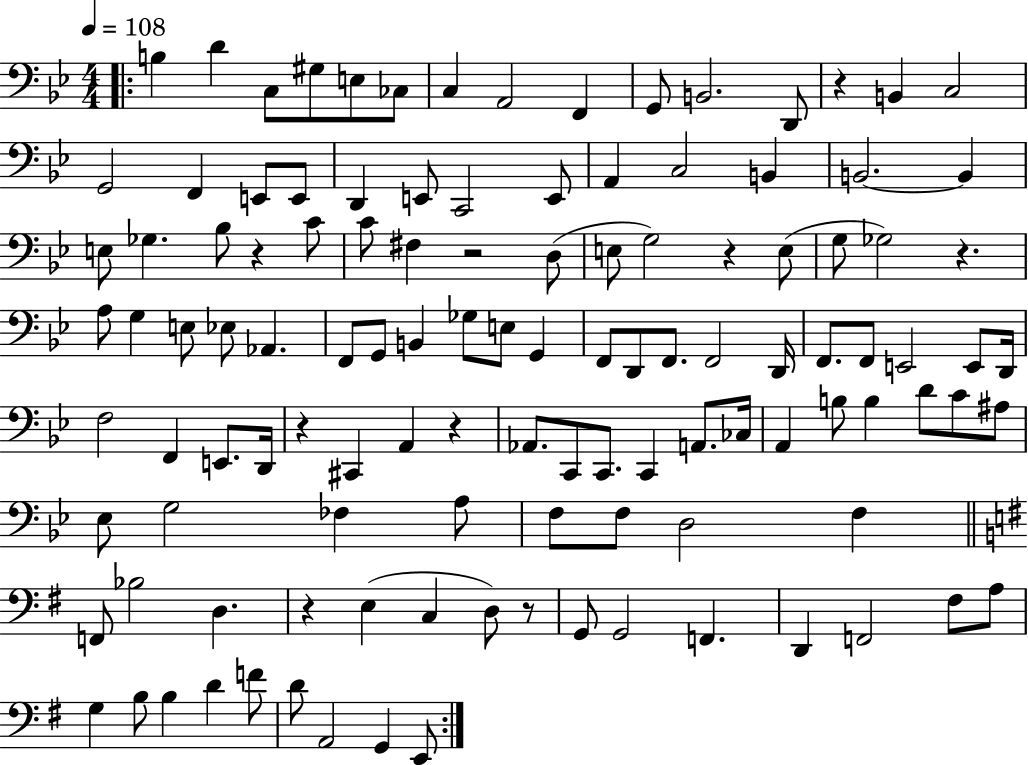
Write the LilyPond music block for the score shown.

{
  \clef bass
  \numericTimeSignature
  \time 4/4
  \key bes \major
  \tempo 4 = 108
  \repeat volta 2 { \bar ".|:" b4 d'4 c8 gis8 e8 ces8 | c4 a,2 f,4 | g,8 b,2. d,8 | r4 b,4 c2 | \break g,2 f,4 e,8 e,8 | d,4 e,8 c,2 e,8 | a,4 c2 b,4 | b,2.~ b,4 | \break e8 ges4. bes8 r4 c'8 | c'8 fis4 r2 d8( | e8 g2) r4 e8( | g8 ges2) r4. | \break a8 g4 e8 ees8 aes,4. | f,8 g,8 b,4 ges8 e8 g,4 | f,8 d,8 f,8. f,2 d,16 | f,8. f,8 e,2 e,8 d,16 | \break f2 f,4 e,8. d,16 | r4 cis,4 a,4 r4 | aes,8. c,8 c,8. c,4 a,8. ces16 | a,4 b8 b4 d'8 c'8 ais8 | \break ees8 g2 fes4 a8 | f8 f8 d2 f4 | \bar "||" \break \key g \major f,8 bes2 d4. | r4 e4( c4 d8) r8 | g,8 g,2 f,4. | d,4 f,2 fis8 a8 | \break g4 b8 b4 d'4 f'8 | d'8 a,2 g,4 e,8 | }
}